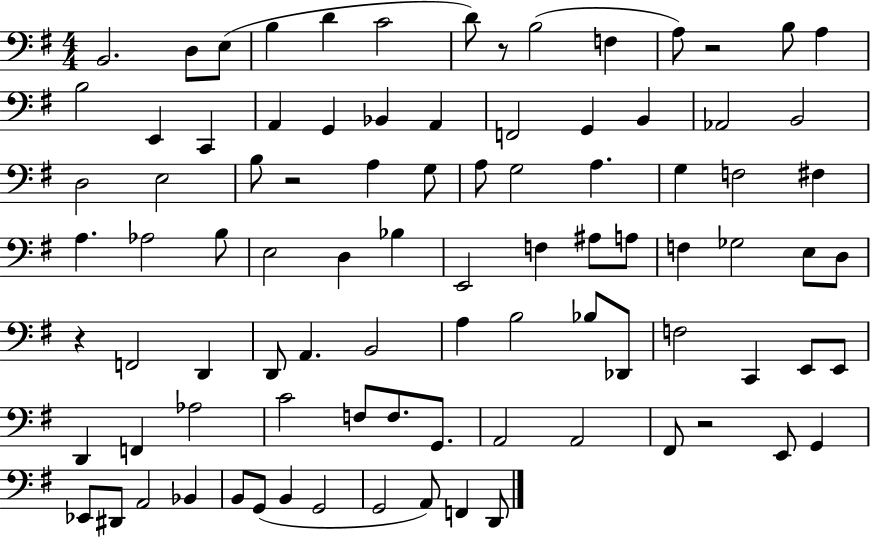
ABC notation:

X:1
T:
M:4/4
L:1/8
K:G clef=bass
B,,6 D, (E, | B,2 D2 C4 | D) z (B,4 =F,2 | A,) z4 B, A,2 |
B,4 E,,2 C,,2 | A,,2 G,,2 _B,,2 A,,2 | =F,,4 G,,2 B,,2 | _A,,4 B,,4 |
D,4 E,4 | B, z4 A,2 G, | A, G,4 A,3 | G,2 =F,4 ^F,2 |
A,3 _A,4 B, | E,4 D,2 _B,2 | E,,4 =F,2 ^A, =A, | =F,2 _G,4 E, D, |
z2 =F,,4 D,,2 | D,, A,,3 B,,4 | A,2 B,4 _B, _D,, | =F,4 C,,2 E,, E,, |
D,,2 =F,,2 _A,4 | C4 =F, =F,3/2 G,,3/2 | A,,4 A,,4 | F,, z4 E,, G,,2 |
_E,, ^D,, A,,4 _B,,2 | B,, (G,, B,,2 G,,4 | G,,4 A,,) =F,,2 D,, |]